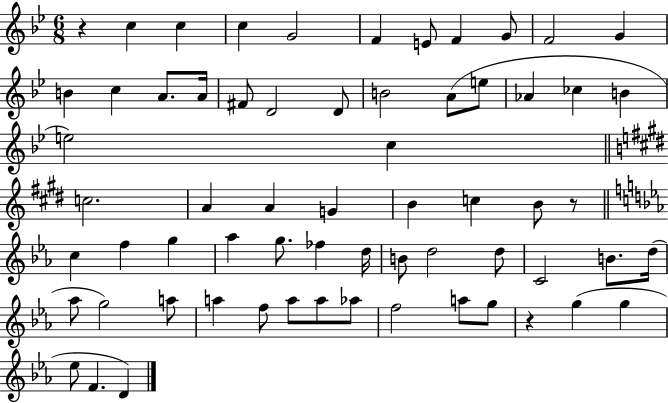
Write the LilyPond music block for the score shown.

{
  \clef treble
  \numericTimeSignature
  \time 6/8
  \key bes \major
  r4 c''4 c''4 | c''4 g'2 | f'4 e'8 f'4 g'8 | f'2 g'4 | \break b'4 c''4 a'8. a'16 | fis'8 d'2 d'8 | b'2 a'8( e''8 | aes'4 ces''4 b'4 | \break e''2) c''4 | \bar "||" \break \key e \major c''2. | a'4 a'4 g'4 | b'4 c''4 b'8 r8 | \bar "||" \break \key ees \major c''4 f''4 g''4 | aes''4 g''8. fes''4 d''16 | b'8 d''2 d''8 | c'2 b'8. d''16( | \break aes''8 g''2) a''8 | a''4 f''8 a''8 a''8 aes''8 | f''2 a''8 g''8 | r4 g''4( g''4 | \break ees''8 f'4. d'4) | \bar "|."
}